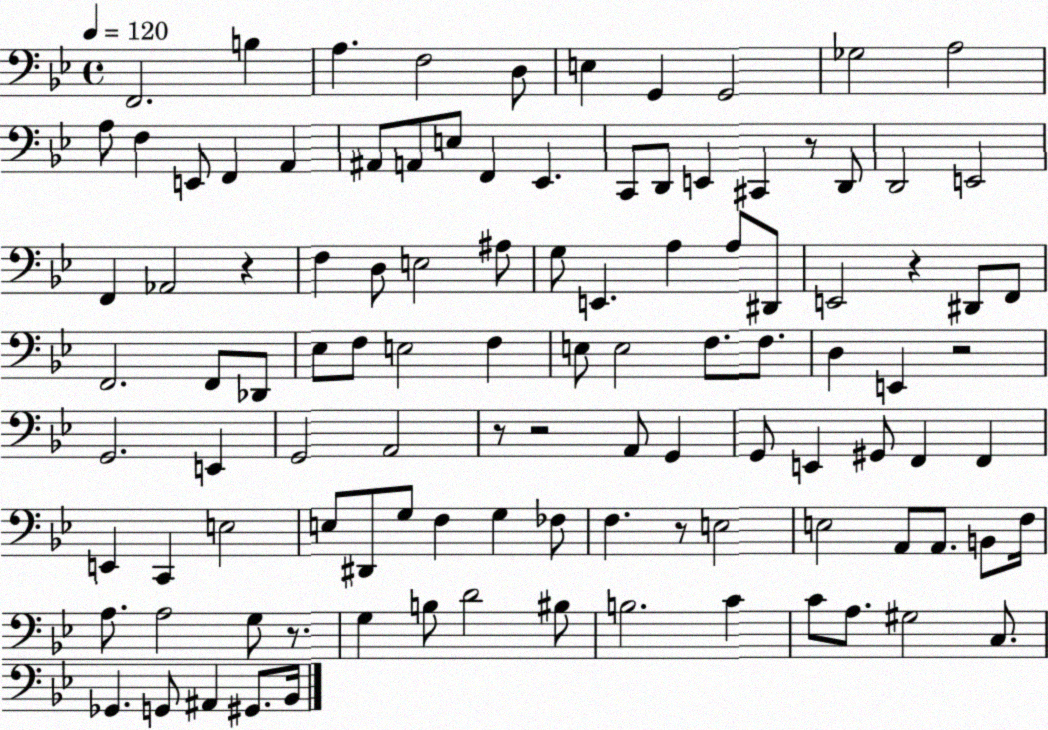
X:1
T:
M:C
L:1/8
Q:1/4=120
K:Bb clef=bass
F,,6 =B,2 | A,3 F,4 D, | =E,2 G,,2 G,,4 | _G,4 A,4 |
A, F,2 =E,, F,,2 A,,2 | ^A,, =A,, =E, F,,2 _E,,3 | C,, D,, =E,,2 ^C,,2 z D,, | D,,4 =E,,4 |
F,,2 _A,,4 z2 | F,2 D, =E,4 ^A, | G, =E,,3 A,2 A, ^D,, | =E,,4 z2 ^D,, F,, |
F,,6 F,, _D,, | E, F, =E,4 F,2 | =E, =E,4 F,3/2 F,3/2 | D,2 =E,,2 z4 |
G,,6 =E,,2 | G,,4 A,,4 | z z4 A,, G,,2 | G,, =E,,2 ^G,, F,,2 F,,2 |
=E,,2 C,,2 =E,4 | =E, ^D,, G, F,2 G,2 _F, | F,3 z =E,4 | =E,4 A,, A,,3/2 =B,, F,/2 |
A,3/2 A,4 G, z3/2 | G,2 =B, D4 ^B, | =B,6 C2 | C A,3/2 ^G,4 C,3/2 |
_G,,3 =G,, ^A,,2 ^G,,3/2 B,,/2 |]